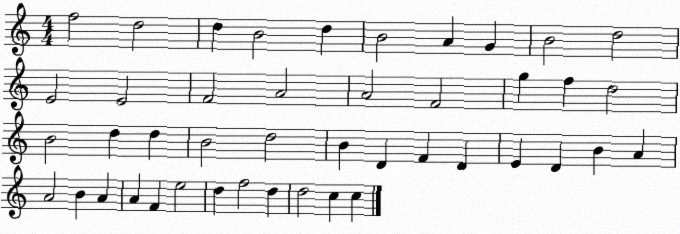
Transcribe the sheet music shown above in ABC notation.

X:1
T:
M:4/4
L:1/8
K:C
f4 d4 | d2 B4 d2 | B4 A2 G2 | B4 d4 |
E4 E4 | F4 A4 | A4 F4 | g2 f2 d4 |
B4 d2 d2 | B4 d4 | B2 D2 F2 D2 | E2 D2 B2 A2 |
A4 B2 A2 | A2 F2 e4 | d2 f4 d2 | d4 c2 c2 |]